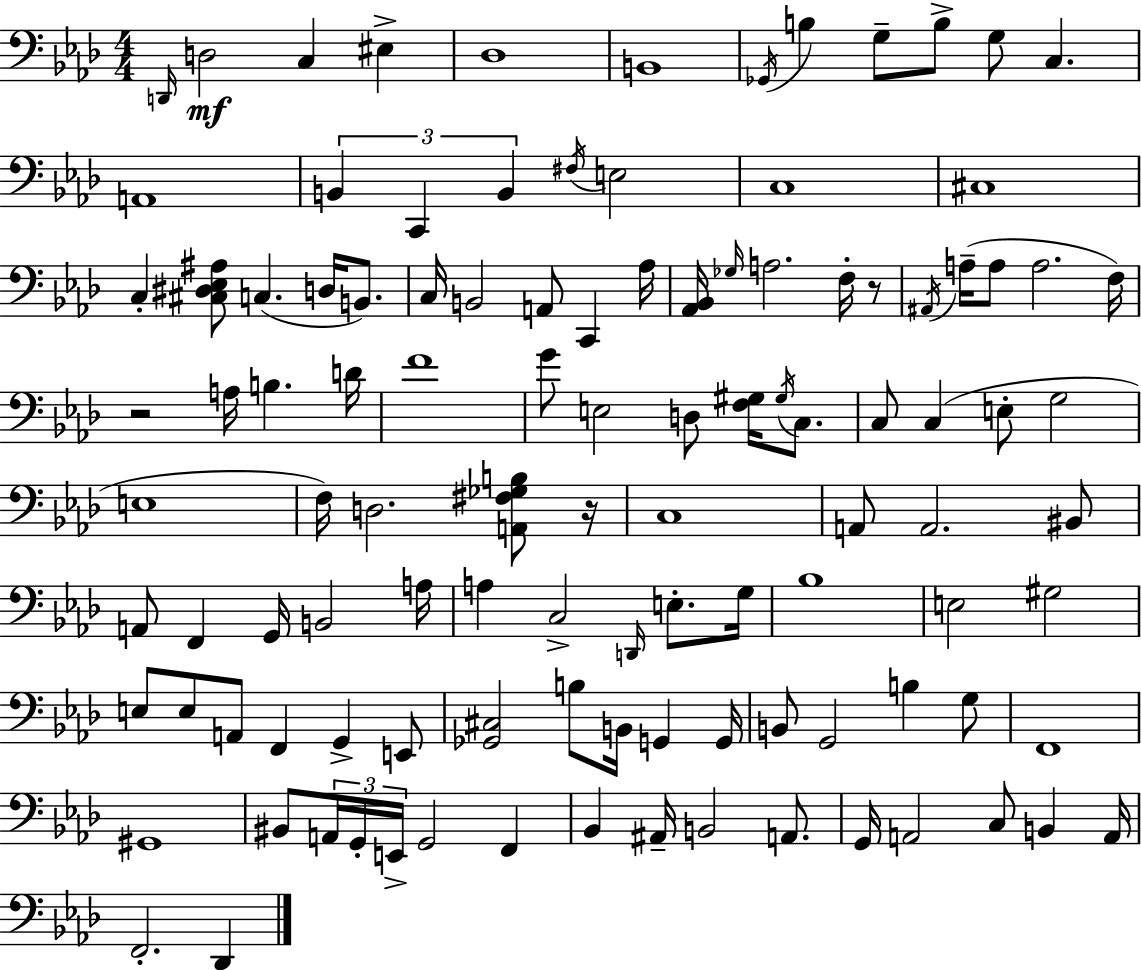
{D2/s} D3/h C3/q E#3/q Db3/w B2/w {Gb2/s} B3/q G3/e B3/e G3/e C3/q. A2/w 3(B2/q C2/q B2/q) {F#3/s} E3/h C3/w C#3/w C3/q [C#3,D#3,Eb3,A#3]/e C3/q. D3/s B2/e. C3/s B2/h A2/e C2/q Ab3/s [Ab2,Bb2]/s {Gb3/s} A3/h. F3/s R/e {A#2/s} A3/s A3/e A3/h. F3/s R/h A3/s B3/q. D4/s F4/w G4/e E3/h D3/e [F3,G#3]/s {G#3/s} C3/e. C3/e C3/q E3/e G3/h E3/w F3/s D3/h. [A2,F#3,Gb3,B3]/e R/s C3/w A2/e A2/h. B#2/e A2/e F2/q G2/s B2/h A3/s A3/q C3/h {D2/s} E3/e. G3/s Bb3/w E3/h G#3/h E3/e E3/e A2/e F2/q G2/q E2/e [Gb2,C#3]/h B3/e B2/s G2/q G2/s B2/e G2/h B3/q G3/e F2/w G#2/w B#2/e 3(A2/s G2/s E2/s) G2/h F2/q Bb2/q A#2/s B2/h A2/e. G2/s A2/h C3/e B2/q A2/s F2/h. Db2/q